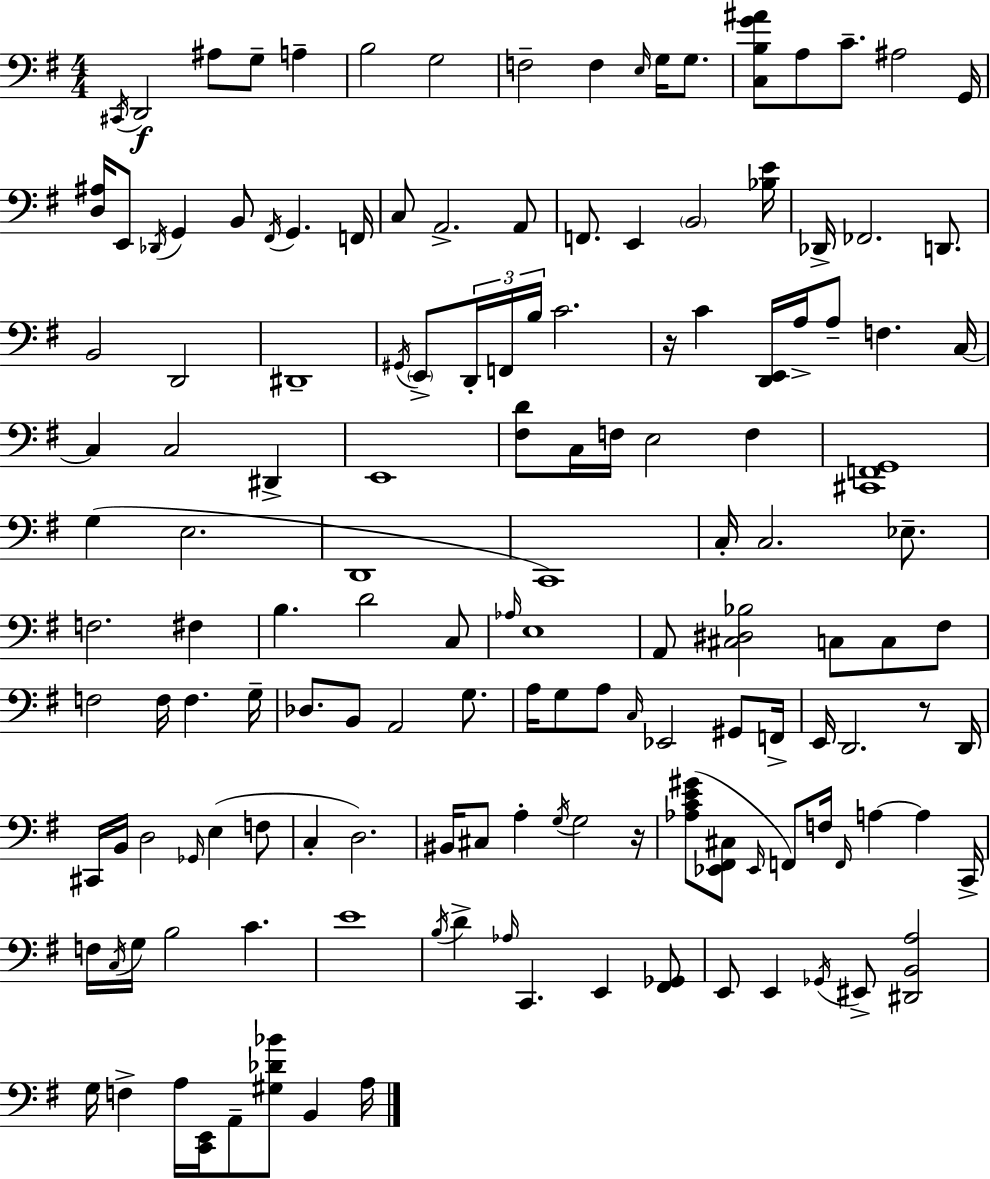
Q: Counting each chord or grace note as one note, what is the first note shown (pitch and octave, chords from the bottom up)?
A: C#2